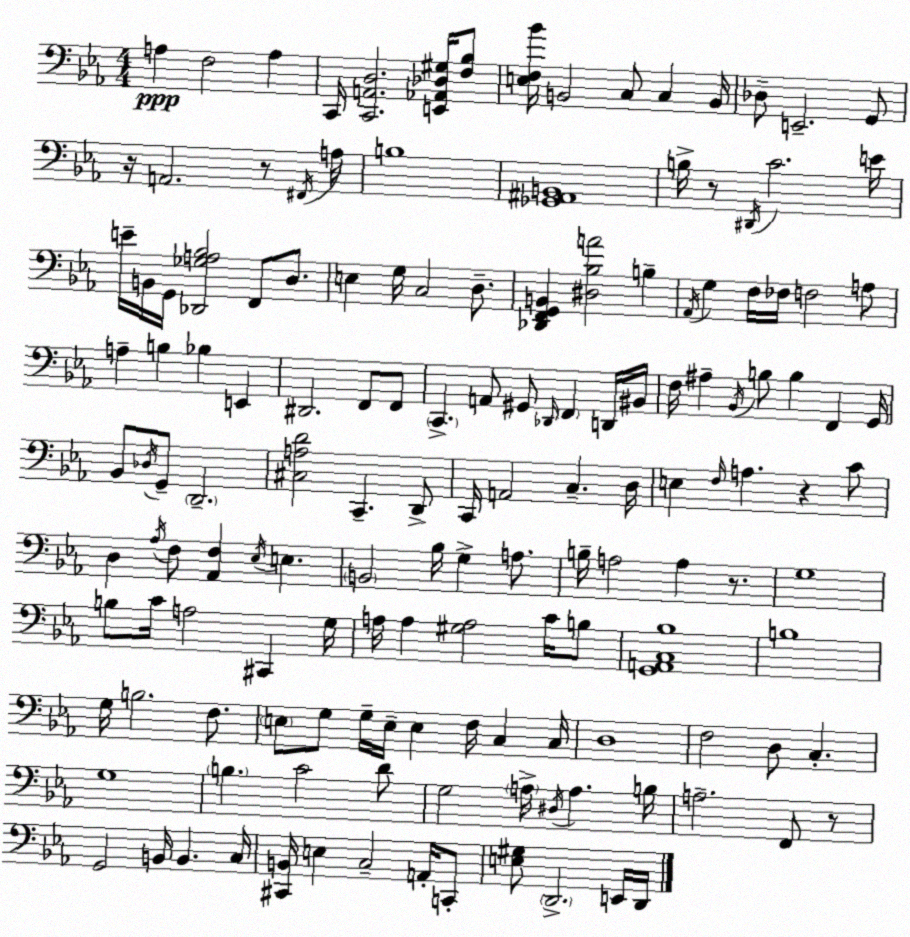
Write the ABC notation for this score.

X:1
T:
M:4/4
L:1/8
K:Eb clef=bass
!ppp!=A,2 F,4 =A,2 | C,,/2 [C,,=A,,D,]6 [=E,,_A,,_D,^G,]/2 [F,B,] | [=E,F,B]/2 =B,,4 C, C,2 =B,,/2 | !tenuto!_D, !tenuto!=E,,6 G,, |
z/2 =A,,6 z {/^F,,/2} =A,/2 | =B,8 | [_G,,^A,,=B,,]8 | !accent!=B,/2 z {/^D,,/2} C6 =E/2 |
!tenuto!=E/2 =B,,/2 G,,/2 [_D,,_G,=A,_B,]4 F,, =D,3/2 | =E,2 G,/2 C,4 !tenuto!D,3/2 | [_D,,F,,G,,=B,,]2 [^D,_B,=A]4 !tenuto!=B,2 | {/A,,/2} G,2 F,/2 _F,/2 =F,4 =A, |
!tenuto!=A,2 =B,2 _B,2 =E,,2 | ^D,,6 F,, F,, | !accent!C,,3 =A,, ^G,, {_D,,/2} F,,2 =D,,/2 ^B,,/2 | F,/2 !tenuto!^A,2 {/B,,/2} =B, =B,2 F,,2 G,,/2 |
B,, {/_D,/2} !tenuto!G,, !tenuto!=D,,6 | [^C,=A,D]4 !tenuto!=C,,3 !accent!D,, | C,,/2 =A,,4 !tenuto!C,3 D,/2 | =E,2 {F,/2} =A,3 z2 C |
D,2 {/A,/2} F, [A,,F,]2 {/E,/2} =E,3 | =B,,4 _B,/2 !accent!G,2 =A,3/2 | !tenuto!=B,/2 =A,4 =A,2 z3/2 | G,8 |
=B, C/2 =A,4 ^C,,2 G,/2 | =A,/2 =A,2 [^G,=A,]4 C/2 =B, | [G,,=A,,C,B,]8 | =B,8 |
G,/2 =B,6 F,3/2 | =E, G, !tenuto!G,/2 !tenuto!=E,/2 =E,2 F,/2 C,2 C,/2 | D,8 | F,4 D, .C,3 |
G,8 | =B,3 C4 D | G,4 !accent!=A,/2 {/^D,/2} =A,3 =B,/2 | !tenuto!=A,6 F,, z |
G,,4 =B,,/2 =B,,3 C,/2 | [^C,,=B,,]/2 =E,2 !tenuto!=C,4 .=A,,/2 .=C,, | [=E,^G,] !accent!D,,6 =E,,/2 D,,/2 |]